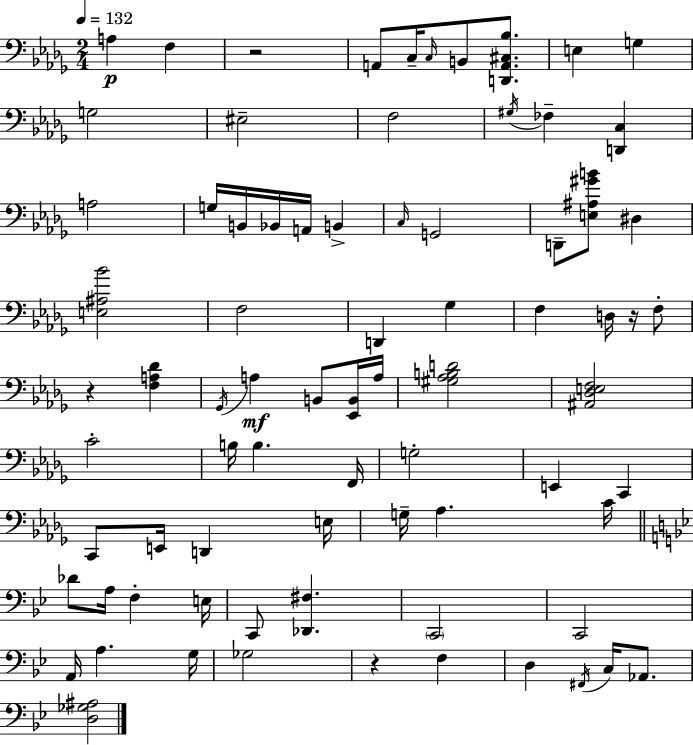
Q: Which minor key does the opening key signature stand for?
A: Bb minor